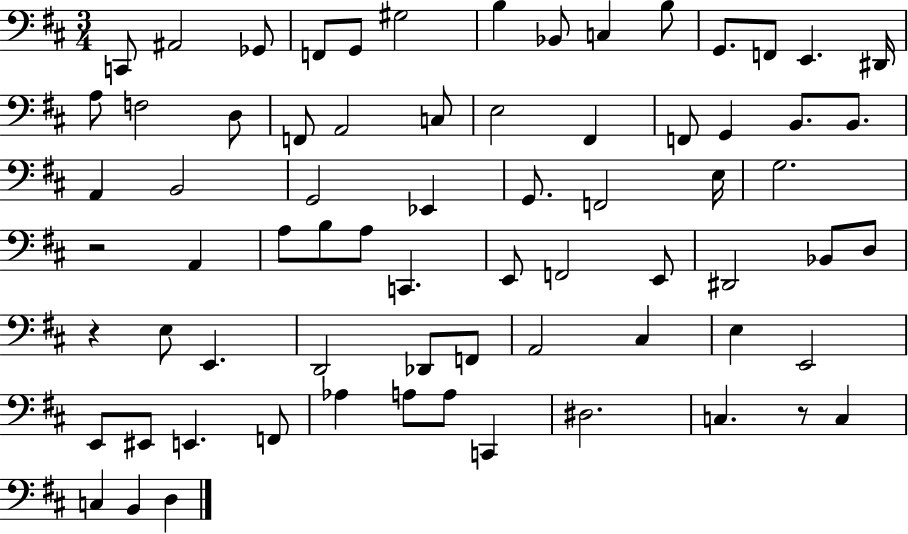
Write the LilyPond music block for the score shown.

{
  \clef bass
  \numericTimeSignature
  \time 3/4
  \key d \major
  c,8 ais,2 ges,8 | f,8 g,8 gis2 | b4 bes,8 c4 b8 | g,8. f,8 e,4. dis,16 | \break a8 f2 d8 | f,8 a,2 c8 | e2 fis,4 | f,8 g,4 b,8. b,8. | \break a,4 b,2 | g,2 ees,4 | g,8. f,2 e16 | g2. | \break r2 a,4 | a8 b8 a8 c,4. | e,8 f,2 e,8 | dis,2 bes,8 d8 | \break r4 e8 e,4. | d,2 des,8 f,8 | a,2 cis4 | e4 e,2 | \break e,8 eis,8 e,4. f,8 | aes4 a8 a8 c,4 | dis2. | c4. r8 c4 | \break c4 b,4 d4 | \bar "|."
}